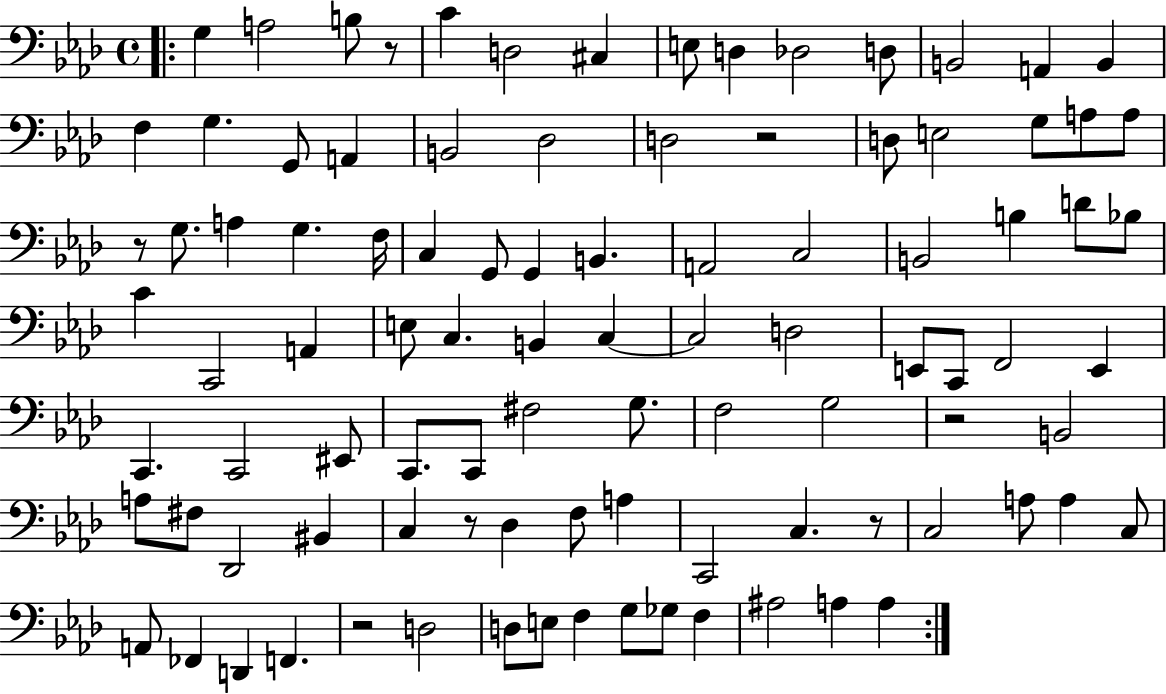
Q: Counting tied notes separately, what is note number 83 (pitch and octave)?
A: E3